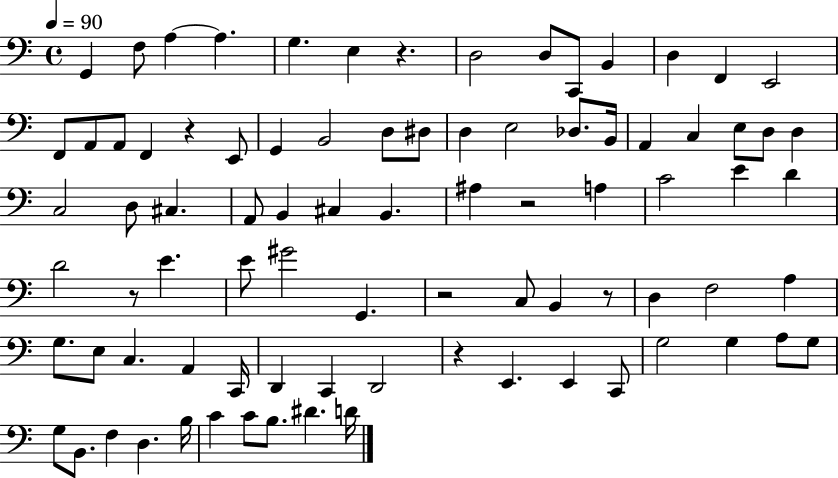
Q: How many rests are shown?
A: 7